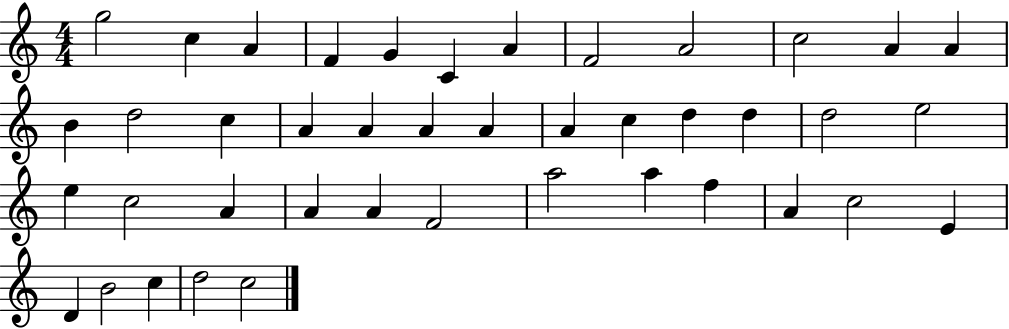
X:1
T:
M:4/4
L:1/8
K:C
g4 c2 A2 | F2 G2 C2 A2 | F4 A4 | c4 A2 A2 |
B2 d4 c2 | A2 A2 A2 A2 | A2 c2 d2 d2 | d4 e4 |
e2 c4 A2 | A2 A2 F4 | a4 a2 f2 | A2 c4 E2 |
D2 B4 c2 | d4 c4 |]